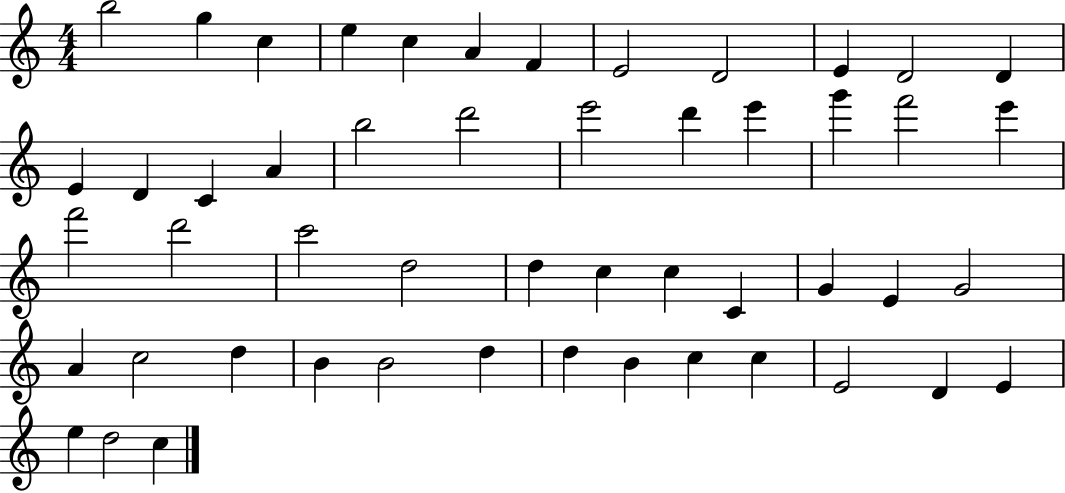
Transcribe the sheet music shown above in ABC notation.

X:1
T:
M:4/4
L:1/8
K:C
b4 g2 c2 | e2 c2 A2 F2 | E4 D4 | E2 D4 D2 |
E2 D2 C2 A2 | b4 d'4 | e'4 d'2 e'2 | g'2 f'4 e'2 |
f'4 d'4 | c'4 d4 | d2 c2 c2 C2 | G2 E2 G4 |
A2 c4 d2 | B2 B4 d2 | d2 B2 c2 c2 | E4 D2 E2 |
e2 d4 c2 |]